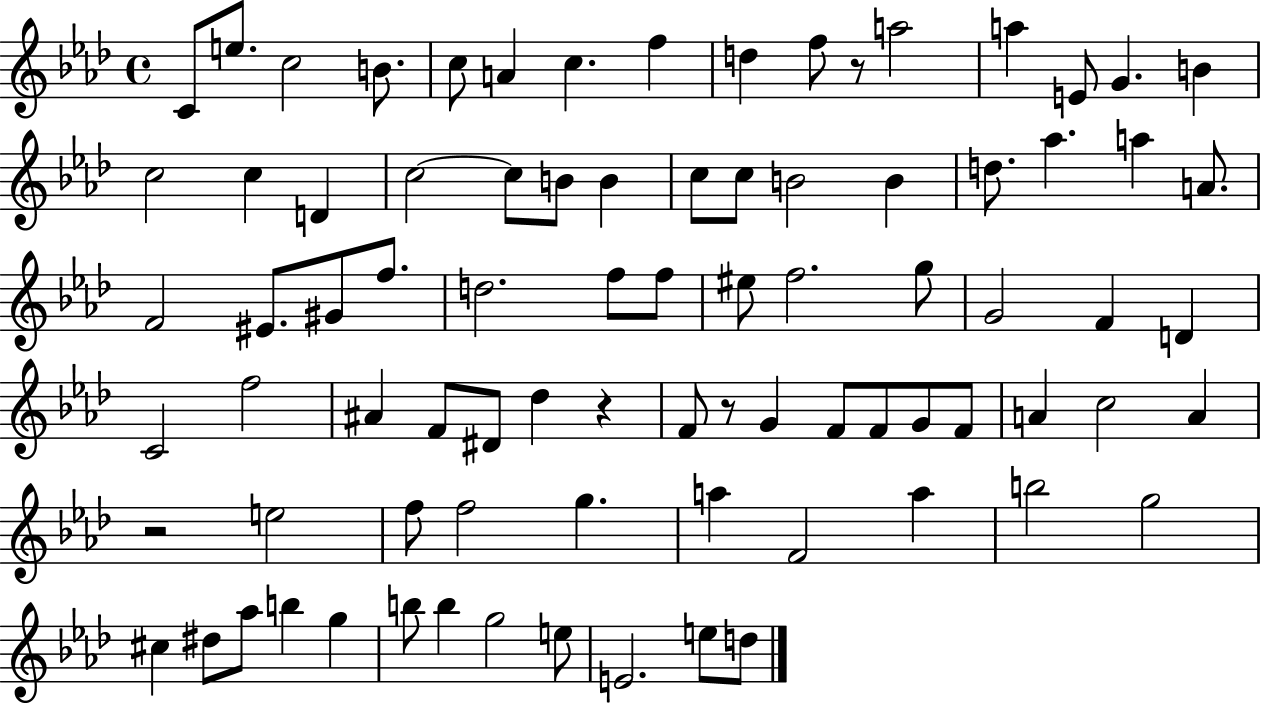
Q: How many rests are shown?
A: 4